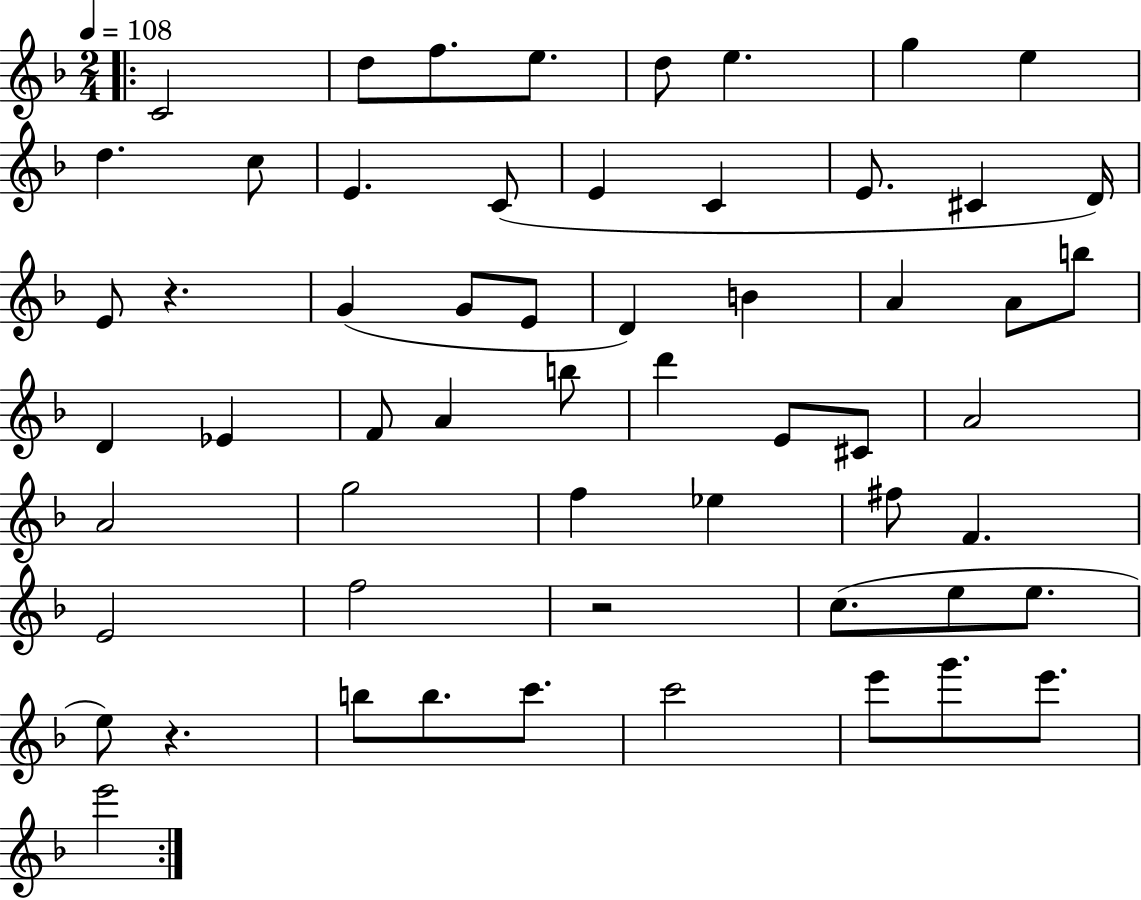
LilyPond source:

{
  \clef treble
  \numericTimeSignature
  \time 2/4
  \key f \major
  \tempo 4 = 108
  \repeat volta 2 { \bar ".|:" c'2 | d''8 f''8. e''8. | d''8 e''4. | g''4 e''4 | \break d''4. c''8 | e'4. c'8( | e'4 c'4 | e'8. cis'4 d'16) | \break e'8 r4. | g'4( g'8 e'8 | d'4) b'4 | a'4 a'8 b''8 | \break d'4 ees'4 | f'8 a'4 b''8 | d'''4 e'8 cis'8 | a'2 | \break a'2 | g''2 | f''4 ees''4 | fis''8 f'4. | \break e'2 | f''2 | r2 | c''8.( e''8 e''8. | \break e''8) r4. | b''8 b''8. c'''8. | c'''2 | e'''8 g'''8. e'''8. | \break e'''2 | }
}